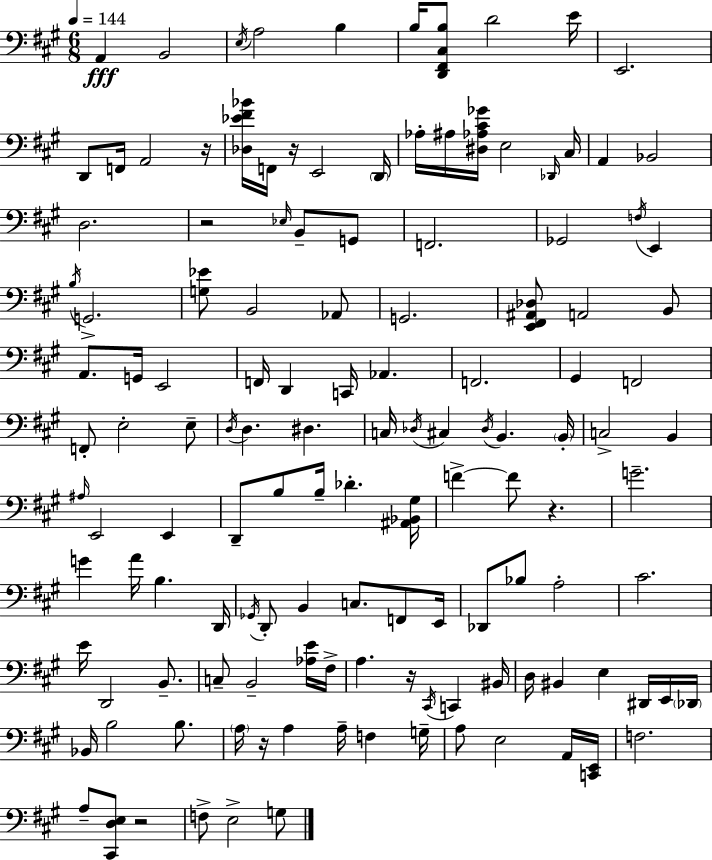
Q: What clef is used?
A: bass